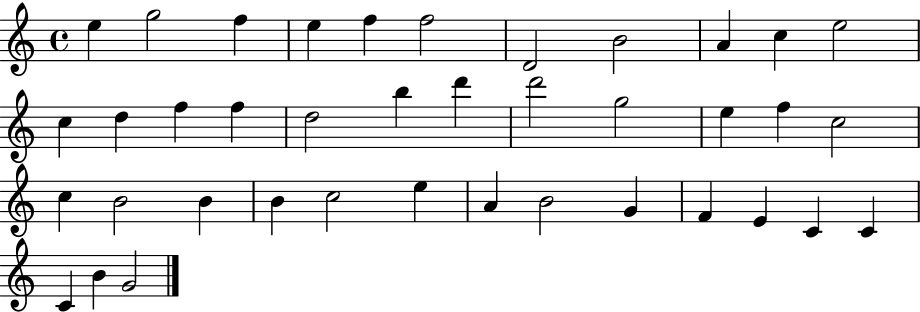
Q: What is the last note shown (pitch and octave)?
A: G4